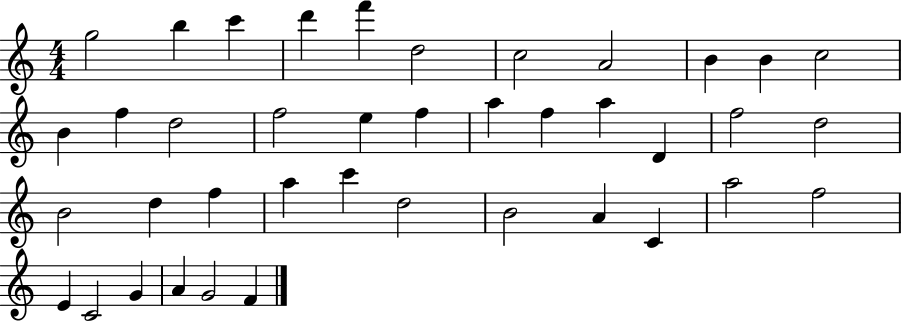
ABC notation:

X:1
T:
M:4/4
L:1/8
K:C
g4 b2 c'2 | d'2 f'2 d4 | c4 A4 | B2 B2 c4 |
B2 f2 d4 | f4 e2 f2 | a2 f2 a2 D2 | f4 d4 |
B4 d2 f2 | a2 c'2 d4 | B4 A2 C2 | a4 f4 |
E2 C4 G2 | A2 G4 F2 |]